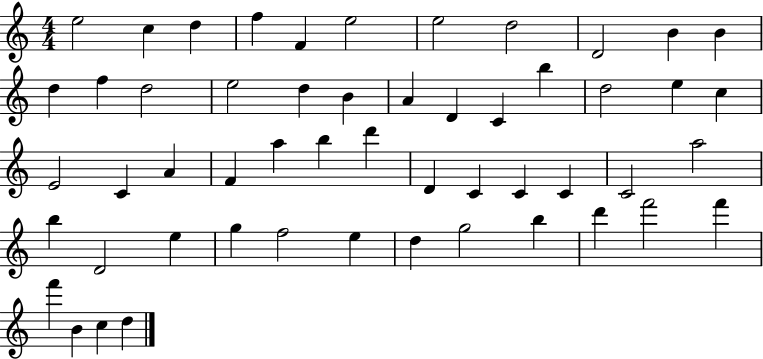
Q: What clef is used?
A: treble